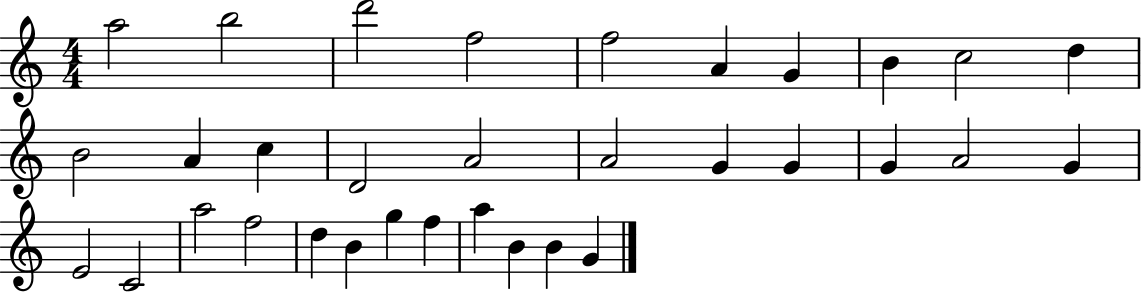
X:1
T:
M:4/4
L:1/8
K:C
a4 b4 | d'4 f4 | f4 A2 G2 | B2 c4 d2 |
B4 A2 c2 | D4 A4 | A4 G2 G2 | G2 A4 G2 |
E4 C4 | a4 f4 | d2 B2 g2 f2 | a2 B2 B2 G2 |]